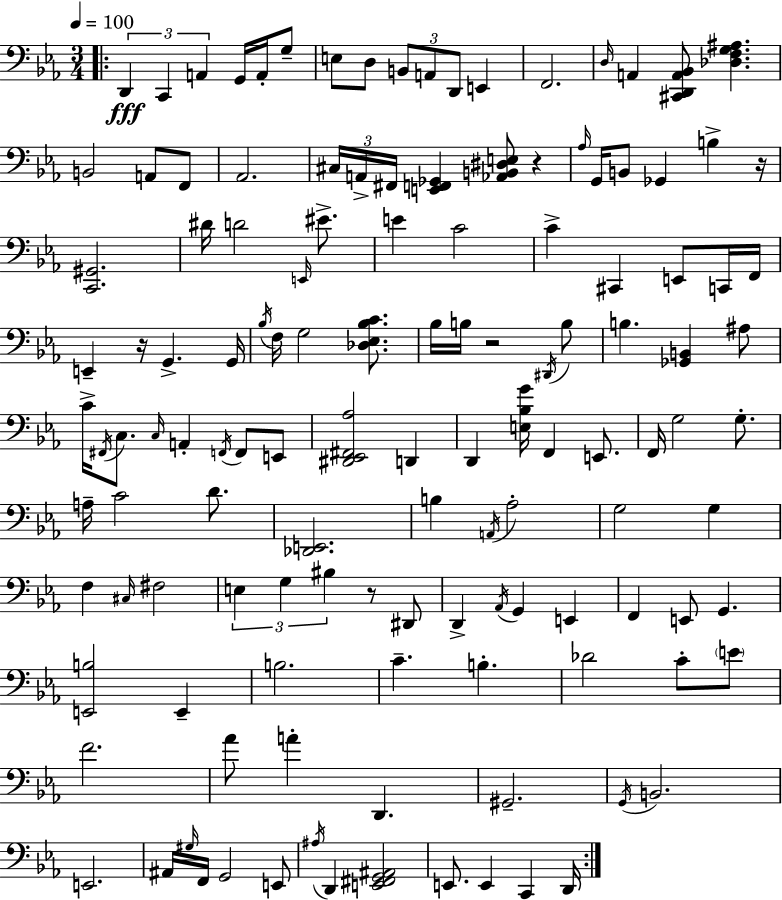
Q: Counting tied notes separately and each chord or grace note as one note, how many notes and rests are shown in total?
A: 130